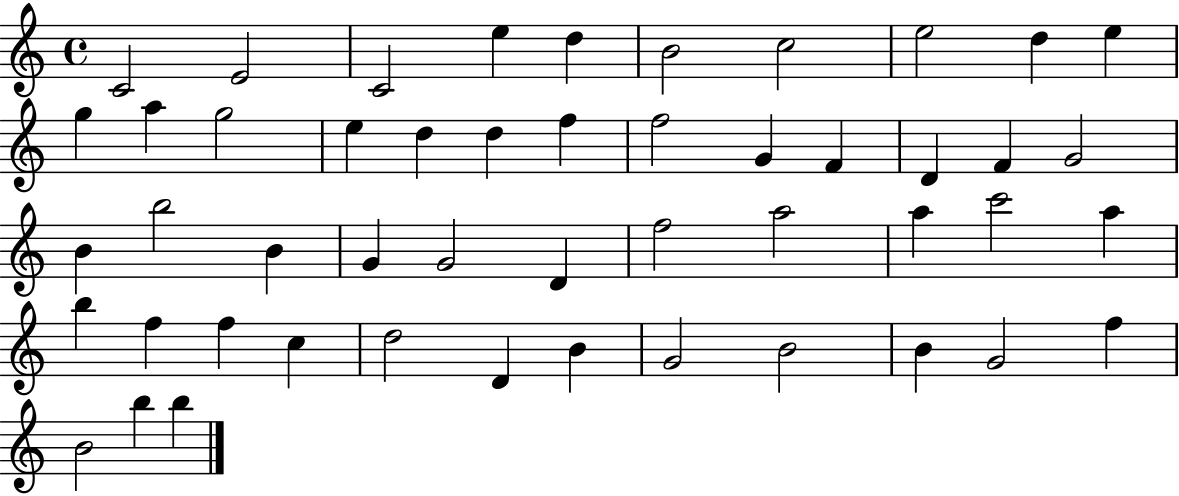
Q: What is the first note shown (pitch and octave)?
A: C4